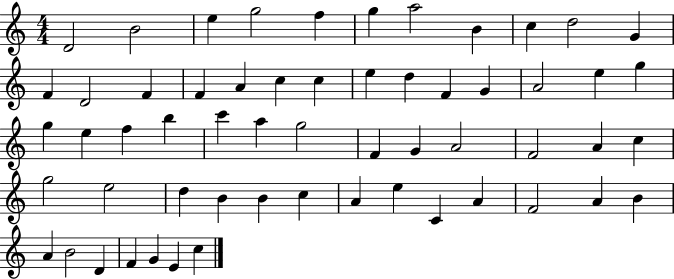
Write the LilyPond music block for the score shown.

{
  \clef treble
  \numericTimeSignature
  \time 4/4
  \key c \major
  d'2 b'2 | e''4 g''2 f''4 | g''4 a''2 b'4 | c''4 d''2 g'4 | \break f'4 d'2 f'4 | f'4 a'4 c''4 c''4 | e''4 d''4 f'4 g'4 | a'2 e''4 g''4 | \break g''4 e''4 f''4 b''4 | c'''4 a''4 g''2 | f'4 g'4 a'2 | f'2 a'4 c''4 | \break g''2 e''2 | d''4 b'4 b'4 c''4 | a'4 e''4 c'4 a'4 | f'2 a'4 b'4 | \break a'4 b'2 d'4 | f'4 g'4 e'4 c''4 | \bar "|."
}